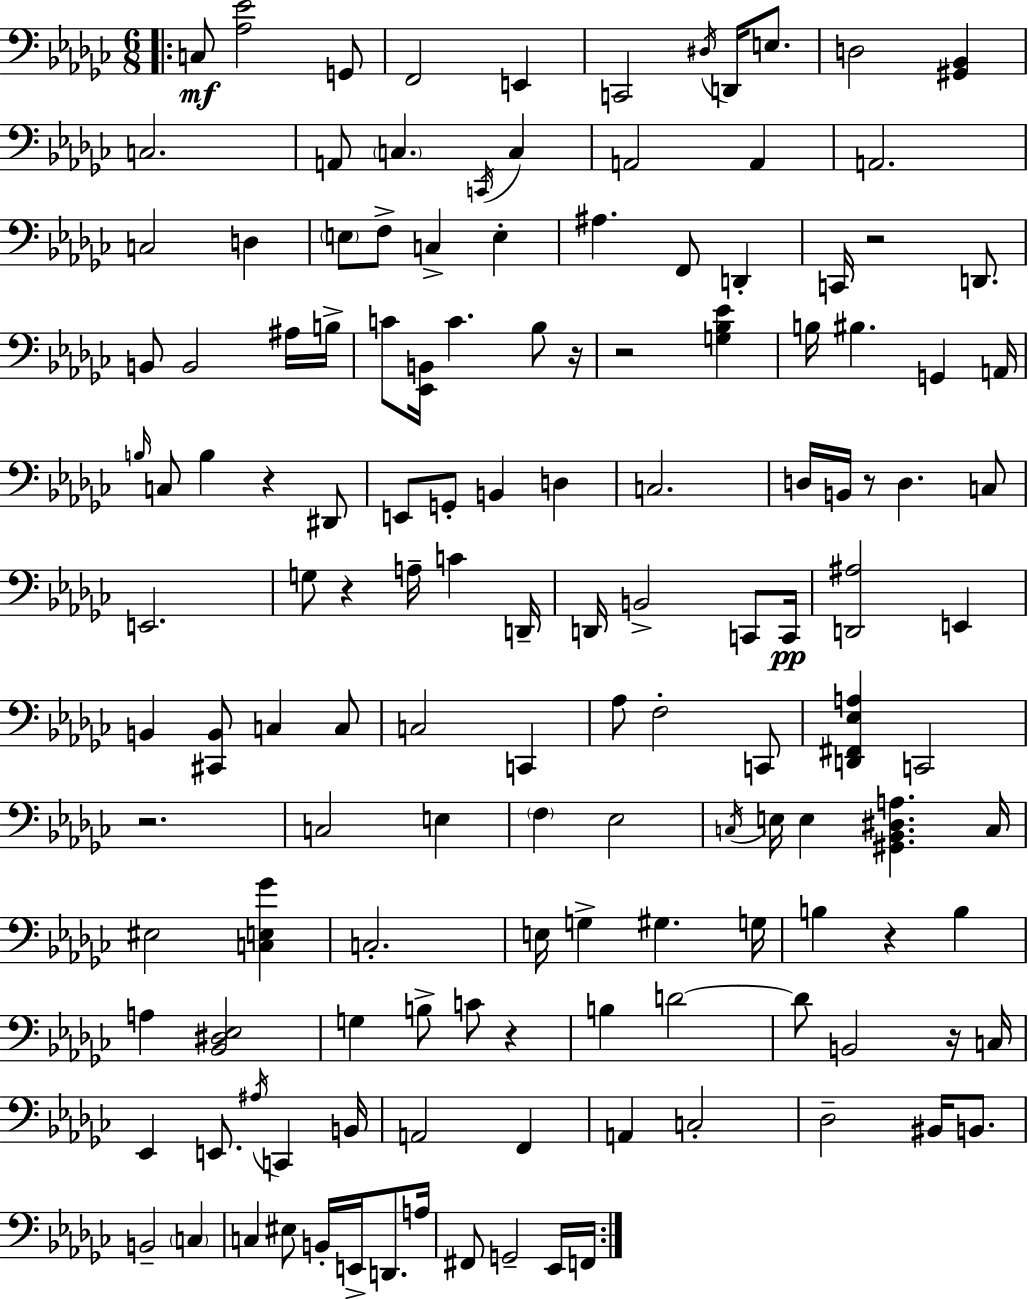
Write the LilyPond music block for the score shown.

{
  \clef bass
  \numericTimeSignature
  \time 6/8
  \key ees \minor
  \repeat volta 2 { \bar ".|:" c8\mf <aes ees'>2 g,8 | f,2 e,4 | c,2 \acciaccatura { dis16 } d,16 e8. | d2 <gis, bes,>4 | \break c2. | a,8 \parenthesize c4. \acciaccatura { c,16 } c4 | a,2 a,4 | a,2. | \break c2 d4 | \parenthesize e8 f8-> c4-> e4-. | ais4. f,8 d,4-. | c,16 r2 d,8. | \break b,8 b,2 ais16 b16-> | c'8 <ees, b,>16 c'4. bes8 r16 | r2 <g bes ees'>4 | b16 bis4. g,4 a,16 | \break \grace { b16 } c8 b4 r4 dis,8 | e,8 g,8-. b,4 d4 | c2. | d16 b,16 r8 d4. c8 | \break e,2. | g8 r4 a16-- c'4 d,16-- | d,16 b,2-> c,8 c,16\pp | <d, ais>2 e,4 | \break b,4 <cis, b,>8 c4 c8 | c2 c,4 | aes8 f2-. c,8 | <d, fis, ees a>4 c,2 | \break r2. | c2 e4 | \parenthesize f4 ees2 | \acciaccatura { c16 } e16 e4 <gis, bes, dis a>4. c16 | \break eis2 <c e ges'>4 | c2.-. | e16 g4-> gis4. g16 | b4 r4 b4 | \break a4 <bes, dis ees>2 | g4 b8-> c'8 r4 | b4 d'2~ | d'8 b,2 r16 c16 | \break ees,4 e,8. \acciaccatura { ais16 } c,4 b,16 | a,2 f,4 | a,4 c2-. | des2-- bis,16 b,8. | \break b,2-- \parenthesize c4 | c4 eis8 b,16-. e,16-> d,8. a16 | fis,8 g,2-- ees,16 f,16 | }
}